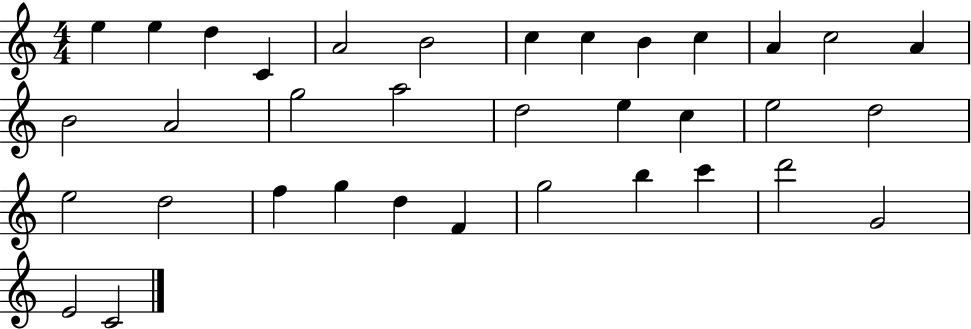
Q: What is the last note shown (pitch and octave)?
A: C4